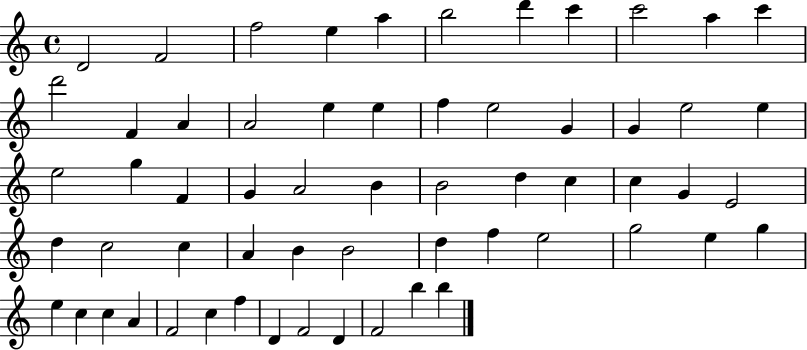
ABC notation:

X:1
T:
M:C
L:1/8
K:C
D4 F4 | f4 e2 a2 | b4 d'2 c'2 | c'4 a2 c'2 |
d'4 F2 A2 | A4 e2 e2 | f2 e4 G2 | G2 e4 e2 |
e4 g2 F2 | G2 A4 B2 | B4 d2 c2 | c2 G2 E4 |
d2 c4 c2 | A2 B2 B4 | d2 f2 e4 | g4 e2 g2 |
e2 c2 c2 A2 | F4 c2 f2 | D2 F4 D2 | F4 b2 b2 |]